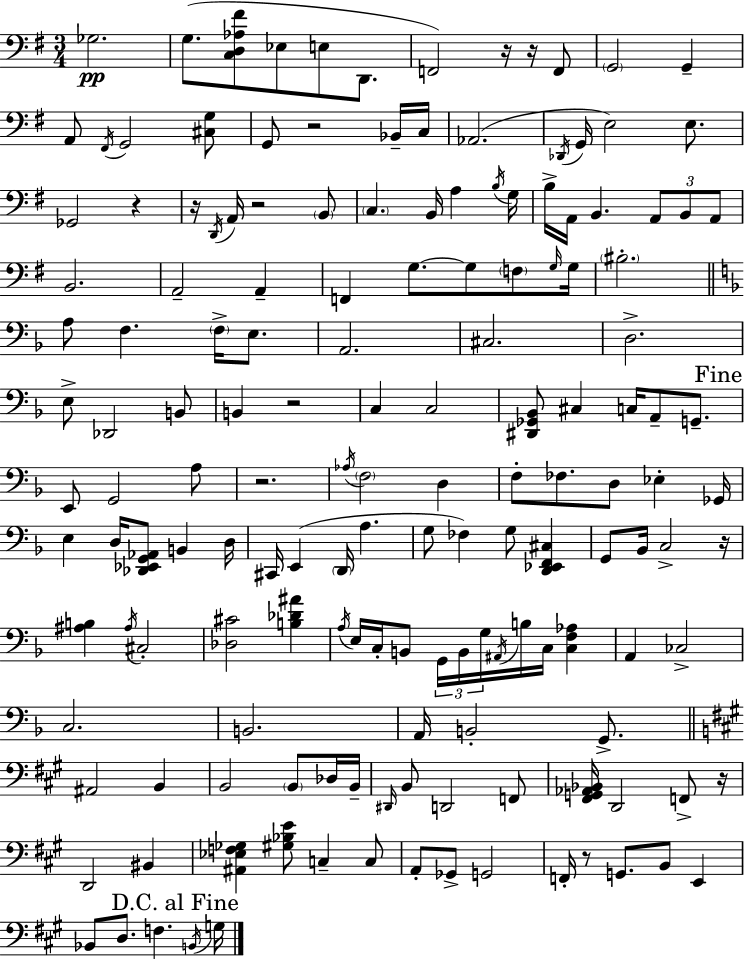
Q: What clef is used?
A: bass